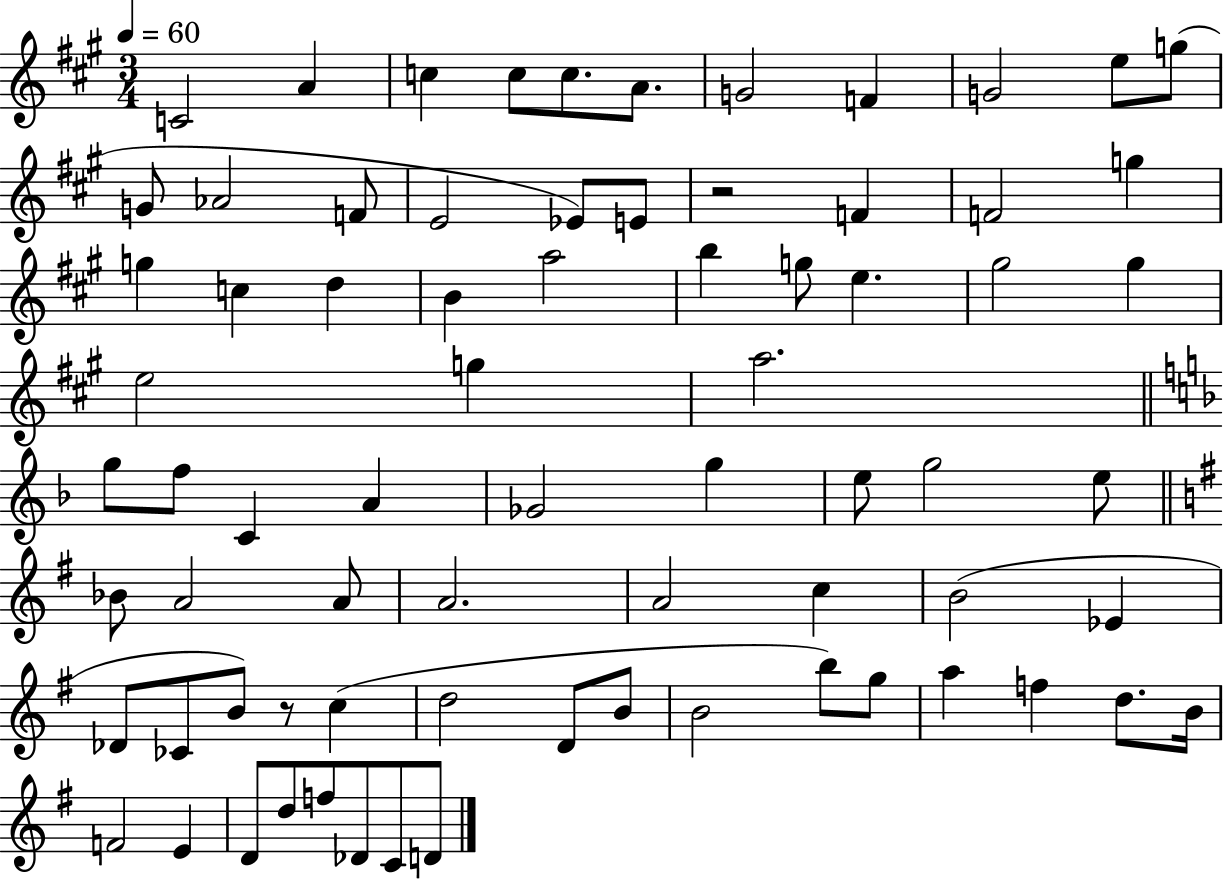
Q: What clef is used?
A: treble